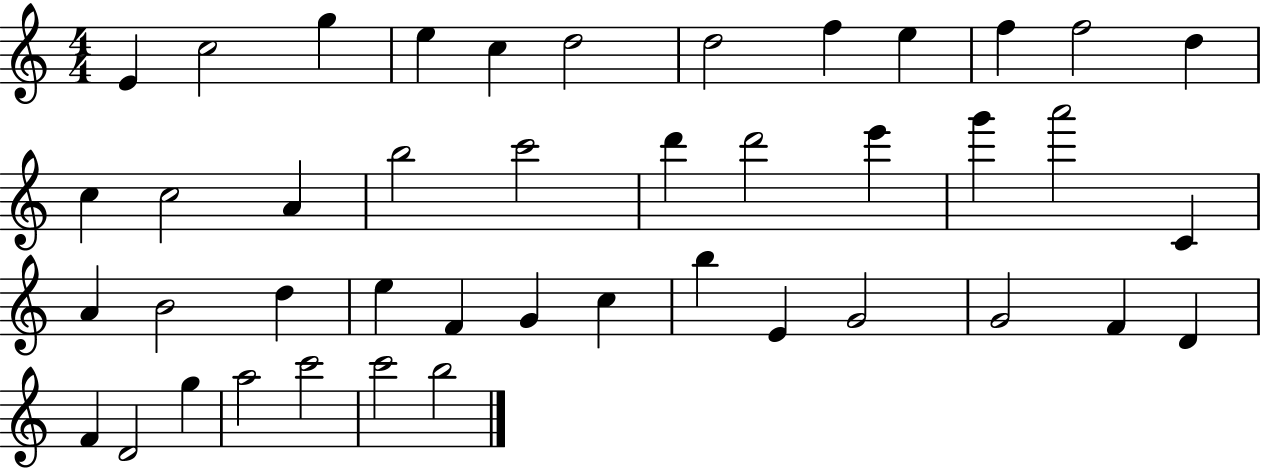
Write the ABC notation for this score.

X:1
T:
M:4/4
L:1/8
K:C
E2 c4 g2 | e2 c2 d4 | d4 f2 e2 | f2 f4 d2 |
c2 c4 A2 | b4 c'4 | d'2 d'4 e'2 | g'2 a'4 C2 |
A2 B4 d2 | e2 F2 G2 c2 | b2 E2 G4 | G4 F2 D2 |
F2 D4 g2 | a4 c'4 | c'4 b4 |]